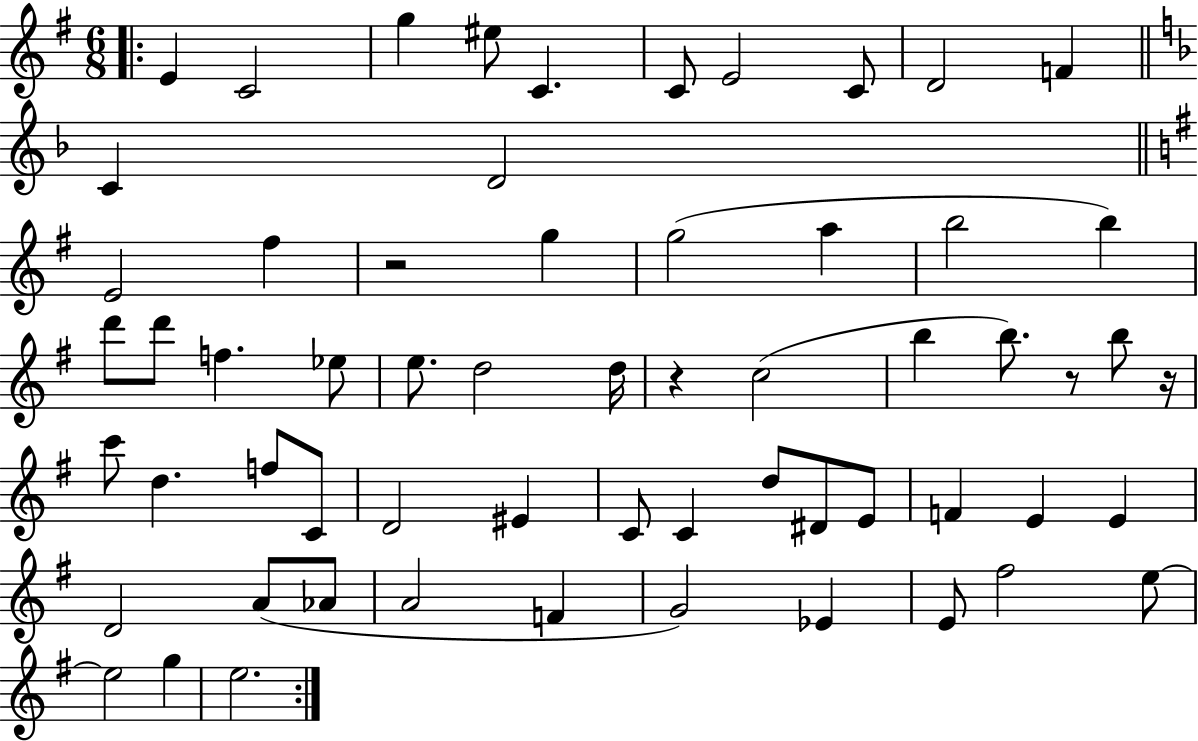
X:1
T:
M:6/8
L:1/8
K:G
|: E2 C4 | g2 ^e C3 | C E4 C | D4 =F2 ||
K:F
C2 D4 ||
K:G
E4 f2 | z4 g2 | (g4 a2 | b4 b2) |
d' d' =f3 _e | e3/2 d4 d/2 | z2 (c4 | b2 b3/2) z b z/2 |
c' d3 =f C | D4 ^E2 | C C2 d ^D E | =F2 E2 E2 |
D4 (A _A | A4 =F2 | G4) _E2 | E f4 e- |
e4 g2 | e6 :|